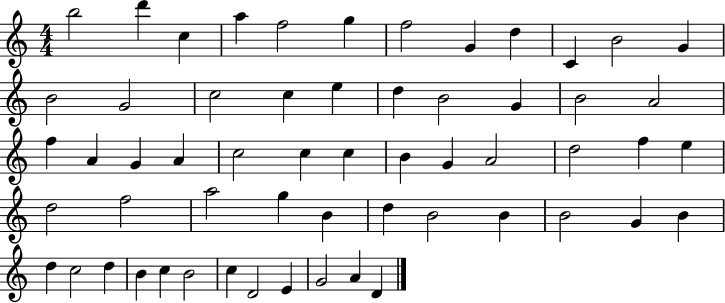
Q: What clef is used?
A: treble